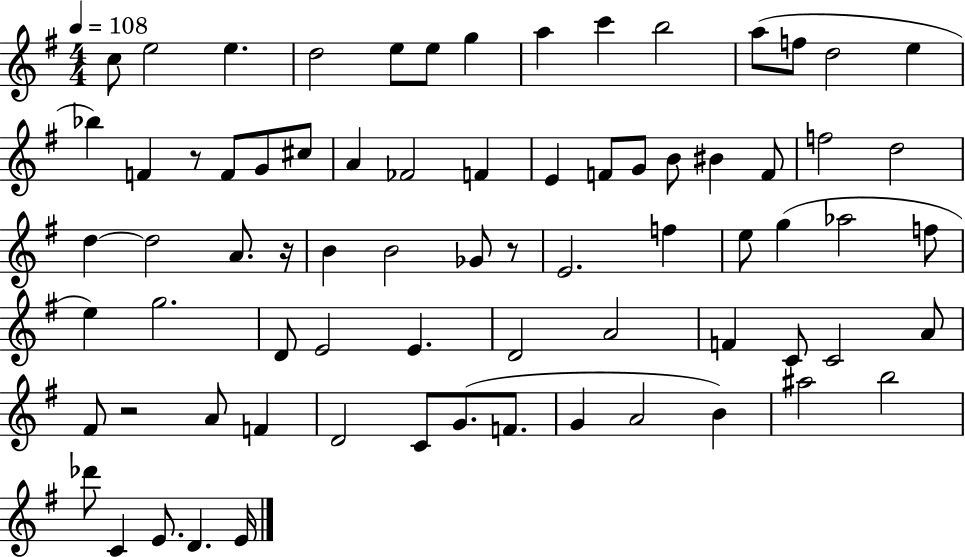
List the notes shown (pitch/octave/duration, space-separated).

C5/e E5/h E5/q. D5/h E5/e E5/e G5/q A5/q C6/q B5/h A5/e F5/e D5/h E5/q Bb5/q F4/q R/e F4/e G4/e C#5/e A4/q Fb4/h F4/q E4/q F4/e G4/e B4/e B#4/q F4/e F5/h D5/h D5/q D5/h A4/e. R/s B4/q B4/h Gb4/e R/e E4/h. F5/q E5/e G5/q Ab5/h F5/e E5/q G5/h. D4/e E4/h E4/q. D4/h A4/h F4/q C4/e C4/h A4/e F#4/e R/h A4/e F4/q D4/h C4/e G4/e. F4/e. G4/q A4/h B4/q A#5/h B5/h Db6/e C4/q E4/e. D4/q. E4/s